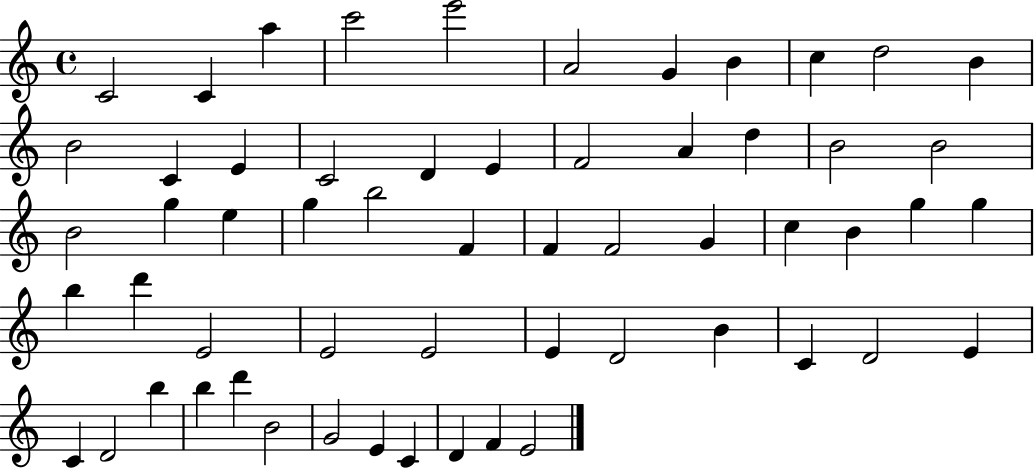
C4/h C4/q A5/q C6/h E6/h A4/h G4/q B4/q C5/q D5/h B4/q B4/h C4/q E4/q C4/h D4/q E4/q F4/h A4/q D5/q B4/h B4/h B4/h G5/q E5/q G5/q B5/h F4/q F4/q F4/h G4/q C5/q B4/q G5/q G5/q B5/q D6/q E4/h E4/h E4/h E4/q D4/h B4/q C4/q D4/h E4/q C4/q D4/h B5/q B5/q D6/q B4/h G4/h E4/q C4/q D4/q F4/q E4/h